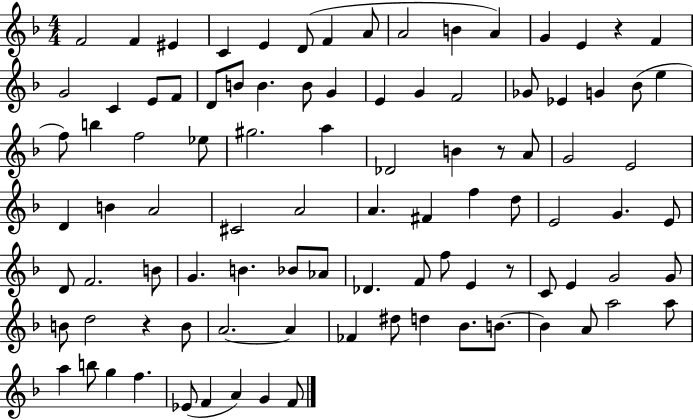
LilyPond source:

{
  \clef treble
  \numericTimeSignature
  \time 4/4
  \key f \major
  f'2 f'4 eis'4 | c'4 e'4 d'8( f'4 a'8 | a'2 b'4 a'4) | g'4 e'4 r4 f'4 | \break g'2 c'4 e'8 f'8 | d'8 b'8 b'4. b'8 g'4 | e'4 g'4 f'2 | ges'8 ees'4 g'4 bes'8( e''4 | \break f''8) b''4 f''2 ees''8 | gis''2. a''4 | des'2 b'4 r8 a'8 | g'2 e'2 | \break d'4 b'4 a'2 | cis'2 a'2 | a'4. fis'4 f''4 d''8 | e'2 g'4. e'8 | \break d'8 f'2. b'8 | g'4. b'4. bes'8 aes'8 | des'4. f'8 f''8 e'4 r8 | c'8 e'4 g'2 g'8 | \break b'8 d''2 r4 b'8 | a'2.~ a'4 | fes'4 dis''8 d''4 bes'8. b'8.~ | b'4 a'8 a''2 a''8 | \break a''4 b''8 g''4 f''4. | ees'8( f'4 a'4) g'4 f'8 | \bar "|."
}